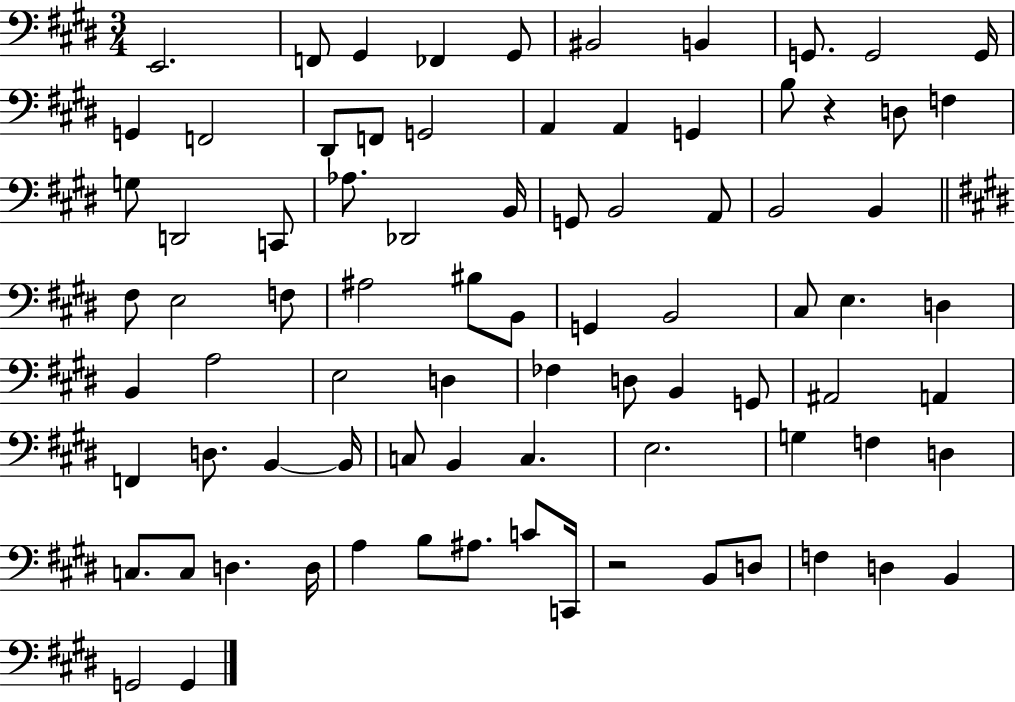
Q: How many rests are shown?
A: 2